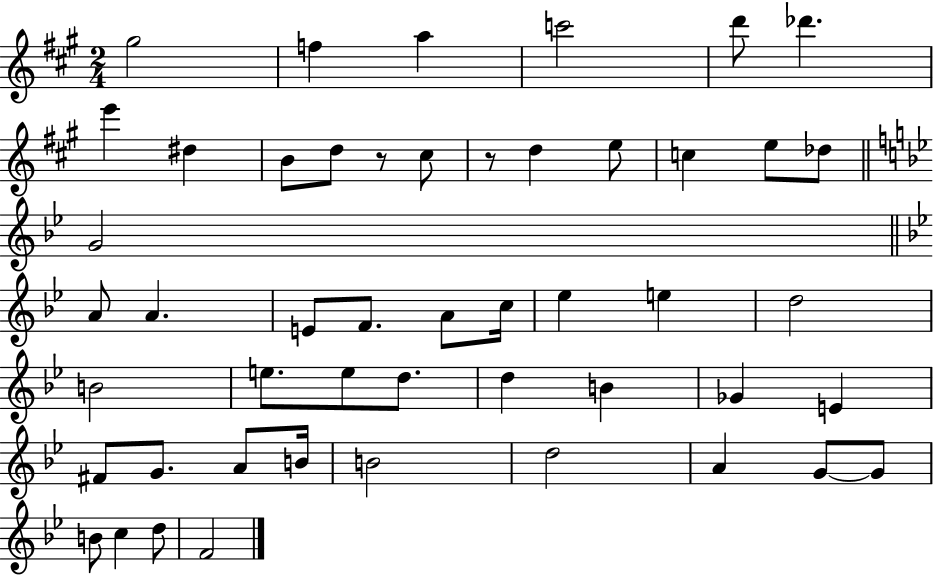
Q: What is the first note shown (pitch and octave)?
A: G#5